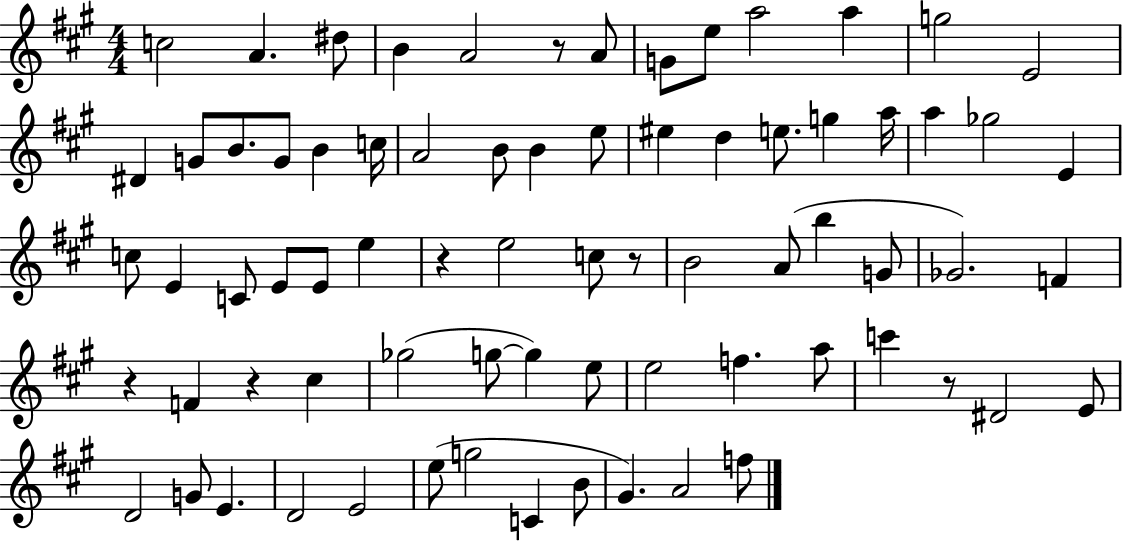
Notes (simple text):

C5/h A4/q. D#5/e B4/q A4/h R/e A4/e G4/e E5/e A5/h A5/q G5/h E4/h D#4/q G4/e B4/e. G4/e B4/q C5/s A4/h B4/e B4/q E5/e E#5/q D5/q E5/e. G5/q A5/s A5/q Gb5/h E4/q C5/e E4/q C4/e E4/e E4/e E5/q R/q E5/h C5/e R/e B4/h A4/e B5/q G4/e Gb4/h. F4/q R/q F4/q R/q C#5/q Gb5/h G5/e G5/q E5/e E5/h F5/q. A5/e C6/q R/e D#4/h E4/e D4/h G4/e E4/q. D4/h E4/h E5/e G5/h C4/q B4/e G#4/q. A4/h F5/e